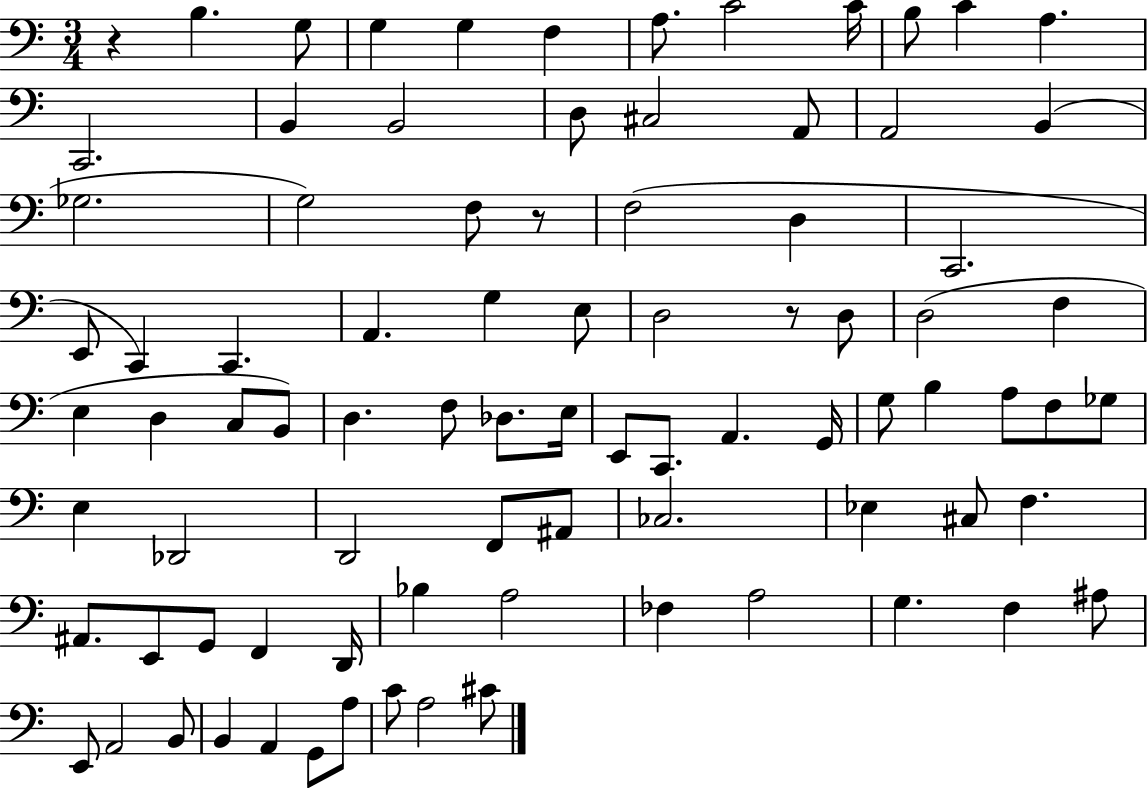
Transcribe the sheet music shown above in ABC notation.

X:1
T:
M:3/4
L:1/8
K:C clef=bass
z2 B,3 G, | G,2 G,2 F,2 | A,3/2 C4 C/2 | B, C2 A,3 |
C,,6 | B,,2 B,,4 | D, ^C,4 A,, | A,,4 (B,,2 |
_G,6 | G,4) F, z | (F,4 D,2 | C,,6 |
E,, C,,2) C,,3 | A,,3 G,2 E, | D,4 z D, | (D,4 F,2 |
E,2 D,2 C, B,,) | D,3 F, _D,3/2 E,/2 | E,, C,,3/2 A,,3 G,,/2 | G, B,2 A, F, _G, |
E,2 _D,,4 | D,,4 F,, ^A,, | _C,6 | _E,2 ^C, F,3 |
^A,,3/2 E,, G,, F,,2 D,,/2 | _B,2 A,4 | _F,2 A,4 | G,3 F,2 ^A, |
E,, A,,4 B,, | B,,2 A,,2 G,, A, | C A,4 ^C |]